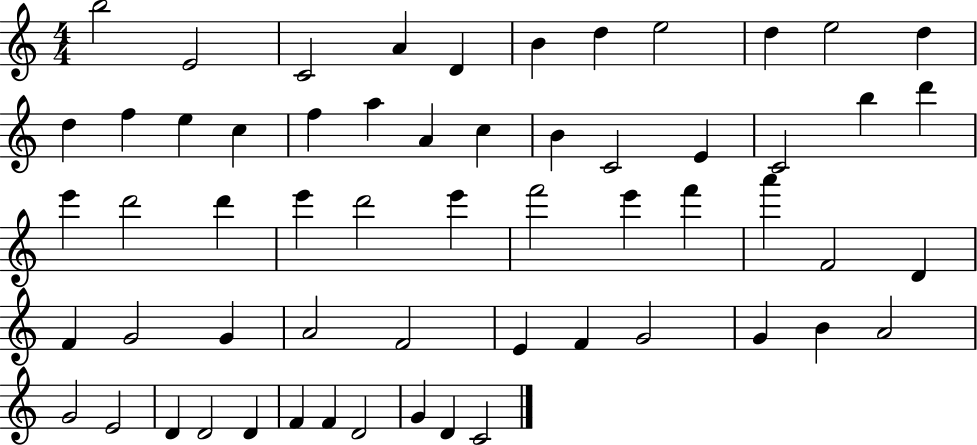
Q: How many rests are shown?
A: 0